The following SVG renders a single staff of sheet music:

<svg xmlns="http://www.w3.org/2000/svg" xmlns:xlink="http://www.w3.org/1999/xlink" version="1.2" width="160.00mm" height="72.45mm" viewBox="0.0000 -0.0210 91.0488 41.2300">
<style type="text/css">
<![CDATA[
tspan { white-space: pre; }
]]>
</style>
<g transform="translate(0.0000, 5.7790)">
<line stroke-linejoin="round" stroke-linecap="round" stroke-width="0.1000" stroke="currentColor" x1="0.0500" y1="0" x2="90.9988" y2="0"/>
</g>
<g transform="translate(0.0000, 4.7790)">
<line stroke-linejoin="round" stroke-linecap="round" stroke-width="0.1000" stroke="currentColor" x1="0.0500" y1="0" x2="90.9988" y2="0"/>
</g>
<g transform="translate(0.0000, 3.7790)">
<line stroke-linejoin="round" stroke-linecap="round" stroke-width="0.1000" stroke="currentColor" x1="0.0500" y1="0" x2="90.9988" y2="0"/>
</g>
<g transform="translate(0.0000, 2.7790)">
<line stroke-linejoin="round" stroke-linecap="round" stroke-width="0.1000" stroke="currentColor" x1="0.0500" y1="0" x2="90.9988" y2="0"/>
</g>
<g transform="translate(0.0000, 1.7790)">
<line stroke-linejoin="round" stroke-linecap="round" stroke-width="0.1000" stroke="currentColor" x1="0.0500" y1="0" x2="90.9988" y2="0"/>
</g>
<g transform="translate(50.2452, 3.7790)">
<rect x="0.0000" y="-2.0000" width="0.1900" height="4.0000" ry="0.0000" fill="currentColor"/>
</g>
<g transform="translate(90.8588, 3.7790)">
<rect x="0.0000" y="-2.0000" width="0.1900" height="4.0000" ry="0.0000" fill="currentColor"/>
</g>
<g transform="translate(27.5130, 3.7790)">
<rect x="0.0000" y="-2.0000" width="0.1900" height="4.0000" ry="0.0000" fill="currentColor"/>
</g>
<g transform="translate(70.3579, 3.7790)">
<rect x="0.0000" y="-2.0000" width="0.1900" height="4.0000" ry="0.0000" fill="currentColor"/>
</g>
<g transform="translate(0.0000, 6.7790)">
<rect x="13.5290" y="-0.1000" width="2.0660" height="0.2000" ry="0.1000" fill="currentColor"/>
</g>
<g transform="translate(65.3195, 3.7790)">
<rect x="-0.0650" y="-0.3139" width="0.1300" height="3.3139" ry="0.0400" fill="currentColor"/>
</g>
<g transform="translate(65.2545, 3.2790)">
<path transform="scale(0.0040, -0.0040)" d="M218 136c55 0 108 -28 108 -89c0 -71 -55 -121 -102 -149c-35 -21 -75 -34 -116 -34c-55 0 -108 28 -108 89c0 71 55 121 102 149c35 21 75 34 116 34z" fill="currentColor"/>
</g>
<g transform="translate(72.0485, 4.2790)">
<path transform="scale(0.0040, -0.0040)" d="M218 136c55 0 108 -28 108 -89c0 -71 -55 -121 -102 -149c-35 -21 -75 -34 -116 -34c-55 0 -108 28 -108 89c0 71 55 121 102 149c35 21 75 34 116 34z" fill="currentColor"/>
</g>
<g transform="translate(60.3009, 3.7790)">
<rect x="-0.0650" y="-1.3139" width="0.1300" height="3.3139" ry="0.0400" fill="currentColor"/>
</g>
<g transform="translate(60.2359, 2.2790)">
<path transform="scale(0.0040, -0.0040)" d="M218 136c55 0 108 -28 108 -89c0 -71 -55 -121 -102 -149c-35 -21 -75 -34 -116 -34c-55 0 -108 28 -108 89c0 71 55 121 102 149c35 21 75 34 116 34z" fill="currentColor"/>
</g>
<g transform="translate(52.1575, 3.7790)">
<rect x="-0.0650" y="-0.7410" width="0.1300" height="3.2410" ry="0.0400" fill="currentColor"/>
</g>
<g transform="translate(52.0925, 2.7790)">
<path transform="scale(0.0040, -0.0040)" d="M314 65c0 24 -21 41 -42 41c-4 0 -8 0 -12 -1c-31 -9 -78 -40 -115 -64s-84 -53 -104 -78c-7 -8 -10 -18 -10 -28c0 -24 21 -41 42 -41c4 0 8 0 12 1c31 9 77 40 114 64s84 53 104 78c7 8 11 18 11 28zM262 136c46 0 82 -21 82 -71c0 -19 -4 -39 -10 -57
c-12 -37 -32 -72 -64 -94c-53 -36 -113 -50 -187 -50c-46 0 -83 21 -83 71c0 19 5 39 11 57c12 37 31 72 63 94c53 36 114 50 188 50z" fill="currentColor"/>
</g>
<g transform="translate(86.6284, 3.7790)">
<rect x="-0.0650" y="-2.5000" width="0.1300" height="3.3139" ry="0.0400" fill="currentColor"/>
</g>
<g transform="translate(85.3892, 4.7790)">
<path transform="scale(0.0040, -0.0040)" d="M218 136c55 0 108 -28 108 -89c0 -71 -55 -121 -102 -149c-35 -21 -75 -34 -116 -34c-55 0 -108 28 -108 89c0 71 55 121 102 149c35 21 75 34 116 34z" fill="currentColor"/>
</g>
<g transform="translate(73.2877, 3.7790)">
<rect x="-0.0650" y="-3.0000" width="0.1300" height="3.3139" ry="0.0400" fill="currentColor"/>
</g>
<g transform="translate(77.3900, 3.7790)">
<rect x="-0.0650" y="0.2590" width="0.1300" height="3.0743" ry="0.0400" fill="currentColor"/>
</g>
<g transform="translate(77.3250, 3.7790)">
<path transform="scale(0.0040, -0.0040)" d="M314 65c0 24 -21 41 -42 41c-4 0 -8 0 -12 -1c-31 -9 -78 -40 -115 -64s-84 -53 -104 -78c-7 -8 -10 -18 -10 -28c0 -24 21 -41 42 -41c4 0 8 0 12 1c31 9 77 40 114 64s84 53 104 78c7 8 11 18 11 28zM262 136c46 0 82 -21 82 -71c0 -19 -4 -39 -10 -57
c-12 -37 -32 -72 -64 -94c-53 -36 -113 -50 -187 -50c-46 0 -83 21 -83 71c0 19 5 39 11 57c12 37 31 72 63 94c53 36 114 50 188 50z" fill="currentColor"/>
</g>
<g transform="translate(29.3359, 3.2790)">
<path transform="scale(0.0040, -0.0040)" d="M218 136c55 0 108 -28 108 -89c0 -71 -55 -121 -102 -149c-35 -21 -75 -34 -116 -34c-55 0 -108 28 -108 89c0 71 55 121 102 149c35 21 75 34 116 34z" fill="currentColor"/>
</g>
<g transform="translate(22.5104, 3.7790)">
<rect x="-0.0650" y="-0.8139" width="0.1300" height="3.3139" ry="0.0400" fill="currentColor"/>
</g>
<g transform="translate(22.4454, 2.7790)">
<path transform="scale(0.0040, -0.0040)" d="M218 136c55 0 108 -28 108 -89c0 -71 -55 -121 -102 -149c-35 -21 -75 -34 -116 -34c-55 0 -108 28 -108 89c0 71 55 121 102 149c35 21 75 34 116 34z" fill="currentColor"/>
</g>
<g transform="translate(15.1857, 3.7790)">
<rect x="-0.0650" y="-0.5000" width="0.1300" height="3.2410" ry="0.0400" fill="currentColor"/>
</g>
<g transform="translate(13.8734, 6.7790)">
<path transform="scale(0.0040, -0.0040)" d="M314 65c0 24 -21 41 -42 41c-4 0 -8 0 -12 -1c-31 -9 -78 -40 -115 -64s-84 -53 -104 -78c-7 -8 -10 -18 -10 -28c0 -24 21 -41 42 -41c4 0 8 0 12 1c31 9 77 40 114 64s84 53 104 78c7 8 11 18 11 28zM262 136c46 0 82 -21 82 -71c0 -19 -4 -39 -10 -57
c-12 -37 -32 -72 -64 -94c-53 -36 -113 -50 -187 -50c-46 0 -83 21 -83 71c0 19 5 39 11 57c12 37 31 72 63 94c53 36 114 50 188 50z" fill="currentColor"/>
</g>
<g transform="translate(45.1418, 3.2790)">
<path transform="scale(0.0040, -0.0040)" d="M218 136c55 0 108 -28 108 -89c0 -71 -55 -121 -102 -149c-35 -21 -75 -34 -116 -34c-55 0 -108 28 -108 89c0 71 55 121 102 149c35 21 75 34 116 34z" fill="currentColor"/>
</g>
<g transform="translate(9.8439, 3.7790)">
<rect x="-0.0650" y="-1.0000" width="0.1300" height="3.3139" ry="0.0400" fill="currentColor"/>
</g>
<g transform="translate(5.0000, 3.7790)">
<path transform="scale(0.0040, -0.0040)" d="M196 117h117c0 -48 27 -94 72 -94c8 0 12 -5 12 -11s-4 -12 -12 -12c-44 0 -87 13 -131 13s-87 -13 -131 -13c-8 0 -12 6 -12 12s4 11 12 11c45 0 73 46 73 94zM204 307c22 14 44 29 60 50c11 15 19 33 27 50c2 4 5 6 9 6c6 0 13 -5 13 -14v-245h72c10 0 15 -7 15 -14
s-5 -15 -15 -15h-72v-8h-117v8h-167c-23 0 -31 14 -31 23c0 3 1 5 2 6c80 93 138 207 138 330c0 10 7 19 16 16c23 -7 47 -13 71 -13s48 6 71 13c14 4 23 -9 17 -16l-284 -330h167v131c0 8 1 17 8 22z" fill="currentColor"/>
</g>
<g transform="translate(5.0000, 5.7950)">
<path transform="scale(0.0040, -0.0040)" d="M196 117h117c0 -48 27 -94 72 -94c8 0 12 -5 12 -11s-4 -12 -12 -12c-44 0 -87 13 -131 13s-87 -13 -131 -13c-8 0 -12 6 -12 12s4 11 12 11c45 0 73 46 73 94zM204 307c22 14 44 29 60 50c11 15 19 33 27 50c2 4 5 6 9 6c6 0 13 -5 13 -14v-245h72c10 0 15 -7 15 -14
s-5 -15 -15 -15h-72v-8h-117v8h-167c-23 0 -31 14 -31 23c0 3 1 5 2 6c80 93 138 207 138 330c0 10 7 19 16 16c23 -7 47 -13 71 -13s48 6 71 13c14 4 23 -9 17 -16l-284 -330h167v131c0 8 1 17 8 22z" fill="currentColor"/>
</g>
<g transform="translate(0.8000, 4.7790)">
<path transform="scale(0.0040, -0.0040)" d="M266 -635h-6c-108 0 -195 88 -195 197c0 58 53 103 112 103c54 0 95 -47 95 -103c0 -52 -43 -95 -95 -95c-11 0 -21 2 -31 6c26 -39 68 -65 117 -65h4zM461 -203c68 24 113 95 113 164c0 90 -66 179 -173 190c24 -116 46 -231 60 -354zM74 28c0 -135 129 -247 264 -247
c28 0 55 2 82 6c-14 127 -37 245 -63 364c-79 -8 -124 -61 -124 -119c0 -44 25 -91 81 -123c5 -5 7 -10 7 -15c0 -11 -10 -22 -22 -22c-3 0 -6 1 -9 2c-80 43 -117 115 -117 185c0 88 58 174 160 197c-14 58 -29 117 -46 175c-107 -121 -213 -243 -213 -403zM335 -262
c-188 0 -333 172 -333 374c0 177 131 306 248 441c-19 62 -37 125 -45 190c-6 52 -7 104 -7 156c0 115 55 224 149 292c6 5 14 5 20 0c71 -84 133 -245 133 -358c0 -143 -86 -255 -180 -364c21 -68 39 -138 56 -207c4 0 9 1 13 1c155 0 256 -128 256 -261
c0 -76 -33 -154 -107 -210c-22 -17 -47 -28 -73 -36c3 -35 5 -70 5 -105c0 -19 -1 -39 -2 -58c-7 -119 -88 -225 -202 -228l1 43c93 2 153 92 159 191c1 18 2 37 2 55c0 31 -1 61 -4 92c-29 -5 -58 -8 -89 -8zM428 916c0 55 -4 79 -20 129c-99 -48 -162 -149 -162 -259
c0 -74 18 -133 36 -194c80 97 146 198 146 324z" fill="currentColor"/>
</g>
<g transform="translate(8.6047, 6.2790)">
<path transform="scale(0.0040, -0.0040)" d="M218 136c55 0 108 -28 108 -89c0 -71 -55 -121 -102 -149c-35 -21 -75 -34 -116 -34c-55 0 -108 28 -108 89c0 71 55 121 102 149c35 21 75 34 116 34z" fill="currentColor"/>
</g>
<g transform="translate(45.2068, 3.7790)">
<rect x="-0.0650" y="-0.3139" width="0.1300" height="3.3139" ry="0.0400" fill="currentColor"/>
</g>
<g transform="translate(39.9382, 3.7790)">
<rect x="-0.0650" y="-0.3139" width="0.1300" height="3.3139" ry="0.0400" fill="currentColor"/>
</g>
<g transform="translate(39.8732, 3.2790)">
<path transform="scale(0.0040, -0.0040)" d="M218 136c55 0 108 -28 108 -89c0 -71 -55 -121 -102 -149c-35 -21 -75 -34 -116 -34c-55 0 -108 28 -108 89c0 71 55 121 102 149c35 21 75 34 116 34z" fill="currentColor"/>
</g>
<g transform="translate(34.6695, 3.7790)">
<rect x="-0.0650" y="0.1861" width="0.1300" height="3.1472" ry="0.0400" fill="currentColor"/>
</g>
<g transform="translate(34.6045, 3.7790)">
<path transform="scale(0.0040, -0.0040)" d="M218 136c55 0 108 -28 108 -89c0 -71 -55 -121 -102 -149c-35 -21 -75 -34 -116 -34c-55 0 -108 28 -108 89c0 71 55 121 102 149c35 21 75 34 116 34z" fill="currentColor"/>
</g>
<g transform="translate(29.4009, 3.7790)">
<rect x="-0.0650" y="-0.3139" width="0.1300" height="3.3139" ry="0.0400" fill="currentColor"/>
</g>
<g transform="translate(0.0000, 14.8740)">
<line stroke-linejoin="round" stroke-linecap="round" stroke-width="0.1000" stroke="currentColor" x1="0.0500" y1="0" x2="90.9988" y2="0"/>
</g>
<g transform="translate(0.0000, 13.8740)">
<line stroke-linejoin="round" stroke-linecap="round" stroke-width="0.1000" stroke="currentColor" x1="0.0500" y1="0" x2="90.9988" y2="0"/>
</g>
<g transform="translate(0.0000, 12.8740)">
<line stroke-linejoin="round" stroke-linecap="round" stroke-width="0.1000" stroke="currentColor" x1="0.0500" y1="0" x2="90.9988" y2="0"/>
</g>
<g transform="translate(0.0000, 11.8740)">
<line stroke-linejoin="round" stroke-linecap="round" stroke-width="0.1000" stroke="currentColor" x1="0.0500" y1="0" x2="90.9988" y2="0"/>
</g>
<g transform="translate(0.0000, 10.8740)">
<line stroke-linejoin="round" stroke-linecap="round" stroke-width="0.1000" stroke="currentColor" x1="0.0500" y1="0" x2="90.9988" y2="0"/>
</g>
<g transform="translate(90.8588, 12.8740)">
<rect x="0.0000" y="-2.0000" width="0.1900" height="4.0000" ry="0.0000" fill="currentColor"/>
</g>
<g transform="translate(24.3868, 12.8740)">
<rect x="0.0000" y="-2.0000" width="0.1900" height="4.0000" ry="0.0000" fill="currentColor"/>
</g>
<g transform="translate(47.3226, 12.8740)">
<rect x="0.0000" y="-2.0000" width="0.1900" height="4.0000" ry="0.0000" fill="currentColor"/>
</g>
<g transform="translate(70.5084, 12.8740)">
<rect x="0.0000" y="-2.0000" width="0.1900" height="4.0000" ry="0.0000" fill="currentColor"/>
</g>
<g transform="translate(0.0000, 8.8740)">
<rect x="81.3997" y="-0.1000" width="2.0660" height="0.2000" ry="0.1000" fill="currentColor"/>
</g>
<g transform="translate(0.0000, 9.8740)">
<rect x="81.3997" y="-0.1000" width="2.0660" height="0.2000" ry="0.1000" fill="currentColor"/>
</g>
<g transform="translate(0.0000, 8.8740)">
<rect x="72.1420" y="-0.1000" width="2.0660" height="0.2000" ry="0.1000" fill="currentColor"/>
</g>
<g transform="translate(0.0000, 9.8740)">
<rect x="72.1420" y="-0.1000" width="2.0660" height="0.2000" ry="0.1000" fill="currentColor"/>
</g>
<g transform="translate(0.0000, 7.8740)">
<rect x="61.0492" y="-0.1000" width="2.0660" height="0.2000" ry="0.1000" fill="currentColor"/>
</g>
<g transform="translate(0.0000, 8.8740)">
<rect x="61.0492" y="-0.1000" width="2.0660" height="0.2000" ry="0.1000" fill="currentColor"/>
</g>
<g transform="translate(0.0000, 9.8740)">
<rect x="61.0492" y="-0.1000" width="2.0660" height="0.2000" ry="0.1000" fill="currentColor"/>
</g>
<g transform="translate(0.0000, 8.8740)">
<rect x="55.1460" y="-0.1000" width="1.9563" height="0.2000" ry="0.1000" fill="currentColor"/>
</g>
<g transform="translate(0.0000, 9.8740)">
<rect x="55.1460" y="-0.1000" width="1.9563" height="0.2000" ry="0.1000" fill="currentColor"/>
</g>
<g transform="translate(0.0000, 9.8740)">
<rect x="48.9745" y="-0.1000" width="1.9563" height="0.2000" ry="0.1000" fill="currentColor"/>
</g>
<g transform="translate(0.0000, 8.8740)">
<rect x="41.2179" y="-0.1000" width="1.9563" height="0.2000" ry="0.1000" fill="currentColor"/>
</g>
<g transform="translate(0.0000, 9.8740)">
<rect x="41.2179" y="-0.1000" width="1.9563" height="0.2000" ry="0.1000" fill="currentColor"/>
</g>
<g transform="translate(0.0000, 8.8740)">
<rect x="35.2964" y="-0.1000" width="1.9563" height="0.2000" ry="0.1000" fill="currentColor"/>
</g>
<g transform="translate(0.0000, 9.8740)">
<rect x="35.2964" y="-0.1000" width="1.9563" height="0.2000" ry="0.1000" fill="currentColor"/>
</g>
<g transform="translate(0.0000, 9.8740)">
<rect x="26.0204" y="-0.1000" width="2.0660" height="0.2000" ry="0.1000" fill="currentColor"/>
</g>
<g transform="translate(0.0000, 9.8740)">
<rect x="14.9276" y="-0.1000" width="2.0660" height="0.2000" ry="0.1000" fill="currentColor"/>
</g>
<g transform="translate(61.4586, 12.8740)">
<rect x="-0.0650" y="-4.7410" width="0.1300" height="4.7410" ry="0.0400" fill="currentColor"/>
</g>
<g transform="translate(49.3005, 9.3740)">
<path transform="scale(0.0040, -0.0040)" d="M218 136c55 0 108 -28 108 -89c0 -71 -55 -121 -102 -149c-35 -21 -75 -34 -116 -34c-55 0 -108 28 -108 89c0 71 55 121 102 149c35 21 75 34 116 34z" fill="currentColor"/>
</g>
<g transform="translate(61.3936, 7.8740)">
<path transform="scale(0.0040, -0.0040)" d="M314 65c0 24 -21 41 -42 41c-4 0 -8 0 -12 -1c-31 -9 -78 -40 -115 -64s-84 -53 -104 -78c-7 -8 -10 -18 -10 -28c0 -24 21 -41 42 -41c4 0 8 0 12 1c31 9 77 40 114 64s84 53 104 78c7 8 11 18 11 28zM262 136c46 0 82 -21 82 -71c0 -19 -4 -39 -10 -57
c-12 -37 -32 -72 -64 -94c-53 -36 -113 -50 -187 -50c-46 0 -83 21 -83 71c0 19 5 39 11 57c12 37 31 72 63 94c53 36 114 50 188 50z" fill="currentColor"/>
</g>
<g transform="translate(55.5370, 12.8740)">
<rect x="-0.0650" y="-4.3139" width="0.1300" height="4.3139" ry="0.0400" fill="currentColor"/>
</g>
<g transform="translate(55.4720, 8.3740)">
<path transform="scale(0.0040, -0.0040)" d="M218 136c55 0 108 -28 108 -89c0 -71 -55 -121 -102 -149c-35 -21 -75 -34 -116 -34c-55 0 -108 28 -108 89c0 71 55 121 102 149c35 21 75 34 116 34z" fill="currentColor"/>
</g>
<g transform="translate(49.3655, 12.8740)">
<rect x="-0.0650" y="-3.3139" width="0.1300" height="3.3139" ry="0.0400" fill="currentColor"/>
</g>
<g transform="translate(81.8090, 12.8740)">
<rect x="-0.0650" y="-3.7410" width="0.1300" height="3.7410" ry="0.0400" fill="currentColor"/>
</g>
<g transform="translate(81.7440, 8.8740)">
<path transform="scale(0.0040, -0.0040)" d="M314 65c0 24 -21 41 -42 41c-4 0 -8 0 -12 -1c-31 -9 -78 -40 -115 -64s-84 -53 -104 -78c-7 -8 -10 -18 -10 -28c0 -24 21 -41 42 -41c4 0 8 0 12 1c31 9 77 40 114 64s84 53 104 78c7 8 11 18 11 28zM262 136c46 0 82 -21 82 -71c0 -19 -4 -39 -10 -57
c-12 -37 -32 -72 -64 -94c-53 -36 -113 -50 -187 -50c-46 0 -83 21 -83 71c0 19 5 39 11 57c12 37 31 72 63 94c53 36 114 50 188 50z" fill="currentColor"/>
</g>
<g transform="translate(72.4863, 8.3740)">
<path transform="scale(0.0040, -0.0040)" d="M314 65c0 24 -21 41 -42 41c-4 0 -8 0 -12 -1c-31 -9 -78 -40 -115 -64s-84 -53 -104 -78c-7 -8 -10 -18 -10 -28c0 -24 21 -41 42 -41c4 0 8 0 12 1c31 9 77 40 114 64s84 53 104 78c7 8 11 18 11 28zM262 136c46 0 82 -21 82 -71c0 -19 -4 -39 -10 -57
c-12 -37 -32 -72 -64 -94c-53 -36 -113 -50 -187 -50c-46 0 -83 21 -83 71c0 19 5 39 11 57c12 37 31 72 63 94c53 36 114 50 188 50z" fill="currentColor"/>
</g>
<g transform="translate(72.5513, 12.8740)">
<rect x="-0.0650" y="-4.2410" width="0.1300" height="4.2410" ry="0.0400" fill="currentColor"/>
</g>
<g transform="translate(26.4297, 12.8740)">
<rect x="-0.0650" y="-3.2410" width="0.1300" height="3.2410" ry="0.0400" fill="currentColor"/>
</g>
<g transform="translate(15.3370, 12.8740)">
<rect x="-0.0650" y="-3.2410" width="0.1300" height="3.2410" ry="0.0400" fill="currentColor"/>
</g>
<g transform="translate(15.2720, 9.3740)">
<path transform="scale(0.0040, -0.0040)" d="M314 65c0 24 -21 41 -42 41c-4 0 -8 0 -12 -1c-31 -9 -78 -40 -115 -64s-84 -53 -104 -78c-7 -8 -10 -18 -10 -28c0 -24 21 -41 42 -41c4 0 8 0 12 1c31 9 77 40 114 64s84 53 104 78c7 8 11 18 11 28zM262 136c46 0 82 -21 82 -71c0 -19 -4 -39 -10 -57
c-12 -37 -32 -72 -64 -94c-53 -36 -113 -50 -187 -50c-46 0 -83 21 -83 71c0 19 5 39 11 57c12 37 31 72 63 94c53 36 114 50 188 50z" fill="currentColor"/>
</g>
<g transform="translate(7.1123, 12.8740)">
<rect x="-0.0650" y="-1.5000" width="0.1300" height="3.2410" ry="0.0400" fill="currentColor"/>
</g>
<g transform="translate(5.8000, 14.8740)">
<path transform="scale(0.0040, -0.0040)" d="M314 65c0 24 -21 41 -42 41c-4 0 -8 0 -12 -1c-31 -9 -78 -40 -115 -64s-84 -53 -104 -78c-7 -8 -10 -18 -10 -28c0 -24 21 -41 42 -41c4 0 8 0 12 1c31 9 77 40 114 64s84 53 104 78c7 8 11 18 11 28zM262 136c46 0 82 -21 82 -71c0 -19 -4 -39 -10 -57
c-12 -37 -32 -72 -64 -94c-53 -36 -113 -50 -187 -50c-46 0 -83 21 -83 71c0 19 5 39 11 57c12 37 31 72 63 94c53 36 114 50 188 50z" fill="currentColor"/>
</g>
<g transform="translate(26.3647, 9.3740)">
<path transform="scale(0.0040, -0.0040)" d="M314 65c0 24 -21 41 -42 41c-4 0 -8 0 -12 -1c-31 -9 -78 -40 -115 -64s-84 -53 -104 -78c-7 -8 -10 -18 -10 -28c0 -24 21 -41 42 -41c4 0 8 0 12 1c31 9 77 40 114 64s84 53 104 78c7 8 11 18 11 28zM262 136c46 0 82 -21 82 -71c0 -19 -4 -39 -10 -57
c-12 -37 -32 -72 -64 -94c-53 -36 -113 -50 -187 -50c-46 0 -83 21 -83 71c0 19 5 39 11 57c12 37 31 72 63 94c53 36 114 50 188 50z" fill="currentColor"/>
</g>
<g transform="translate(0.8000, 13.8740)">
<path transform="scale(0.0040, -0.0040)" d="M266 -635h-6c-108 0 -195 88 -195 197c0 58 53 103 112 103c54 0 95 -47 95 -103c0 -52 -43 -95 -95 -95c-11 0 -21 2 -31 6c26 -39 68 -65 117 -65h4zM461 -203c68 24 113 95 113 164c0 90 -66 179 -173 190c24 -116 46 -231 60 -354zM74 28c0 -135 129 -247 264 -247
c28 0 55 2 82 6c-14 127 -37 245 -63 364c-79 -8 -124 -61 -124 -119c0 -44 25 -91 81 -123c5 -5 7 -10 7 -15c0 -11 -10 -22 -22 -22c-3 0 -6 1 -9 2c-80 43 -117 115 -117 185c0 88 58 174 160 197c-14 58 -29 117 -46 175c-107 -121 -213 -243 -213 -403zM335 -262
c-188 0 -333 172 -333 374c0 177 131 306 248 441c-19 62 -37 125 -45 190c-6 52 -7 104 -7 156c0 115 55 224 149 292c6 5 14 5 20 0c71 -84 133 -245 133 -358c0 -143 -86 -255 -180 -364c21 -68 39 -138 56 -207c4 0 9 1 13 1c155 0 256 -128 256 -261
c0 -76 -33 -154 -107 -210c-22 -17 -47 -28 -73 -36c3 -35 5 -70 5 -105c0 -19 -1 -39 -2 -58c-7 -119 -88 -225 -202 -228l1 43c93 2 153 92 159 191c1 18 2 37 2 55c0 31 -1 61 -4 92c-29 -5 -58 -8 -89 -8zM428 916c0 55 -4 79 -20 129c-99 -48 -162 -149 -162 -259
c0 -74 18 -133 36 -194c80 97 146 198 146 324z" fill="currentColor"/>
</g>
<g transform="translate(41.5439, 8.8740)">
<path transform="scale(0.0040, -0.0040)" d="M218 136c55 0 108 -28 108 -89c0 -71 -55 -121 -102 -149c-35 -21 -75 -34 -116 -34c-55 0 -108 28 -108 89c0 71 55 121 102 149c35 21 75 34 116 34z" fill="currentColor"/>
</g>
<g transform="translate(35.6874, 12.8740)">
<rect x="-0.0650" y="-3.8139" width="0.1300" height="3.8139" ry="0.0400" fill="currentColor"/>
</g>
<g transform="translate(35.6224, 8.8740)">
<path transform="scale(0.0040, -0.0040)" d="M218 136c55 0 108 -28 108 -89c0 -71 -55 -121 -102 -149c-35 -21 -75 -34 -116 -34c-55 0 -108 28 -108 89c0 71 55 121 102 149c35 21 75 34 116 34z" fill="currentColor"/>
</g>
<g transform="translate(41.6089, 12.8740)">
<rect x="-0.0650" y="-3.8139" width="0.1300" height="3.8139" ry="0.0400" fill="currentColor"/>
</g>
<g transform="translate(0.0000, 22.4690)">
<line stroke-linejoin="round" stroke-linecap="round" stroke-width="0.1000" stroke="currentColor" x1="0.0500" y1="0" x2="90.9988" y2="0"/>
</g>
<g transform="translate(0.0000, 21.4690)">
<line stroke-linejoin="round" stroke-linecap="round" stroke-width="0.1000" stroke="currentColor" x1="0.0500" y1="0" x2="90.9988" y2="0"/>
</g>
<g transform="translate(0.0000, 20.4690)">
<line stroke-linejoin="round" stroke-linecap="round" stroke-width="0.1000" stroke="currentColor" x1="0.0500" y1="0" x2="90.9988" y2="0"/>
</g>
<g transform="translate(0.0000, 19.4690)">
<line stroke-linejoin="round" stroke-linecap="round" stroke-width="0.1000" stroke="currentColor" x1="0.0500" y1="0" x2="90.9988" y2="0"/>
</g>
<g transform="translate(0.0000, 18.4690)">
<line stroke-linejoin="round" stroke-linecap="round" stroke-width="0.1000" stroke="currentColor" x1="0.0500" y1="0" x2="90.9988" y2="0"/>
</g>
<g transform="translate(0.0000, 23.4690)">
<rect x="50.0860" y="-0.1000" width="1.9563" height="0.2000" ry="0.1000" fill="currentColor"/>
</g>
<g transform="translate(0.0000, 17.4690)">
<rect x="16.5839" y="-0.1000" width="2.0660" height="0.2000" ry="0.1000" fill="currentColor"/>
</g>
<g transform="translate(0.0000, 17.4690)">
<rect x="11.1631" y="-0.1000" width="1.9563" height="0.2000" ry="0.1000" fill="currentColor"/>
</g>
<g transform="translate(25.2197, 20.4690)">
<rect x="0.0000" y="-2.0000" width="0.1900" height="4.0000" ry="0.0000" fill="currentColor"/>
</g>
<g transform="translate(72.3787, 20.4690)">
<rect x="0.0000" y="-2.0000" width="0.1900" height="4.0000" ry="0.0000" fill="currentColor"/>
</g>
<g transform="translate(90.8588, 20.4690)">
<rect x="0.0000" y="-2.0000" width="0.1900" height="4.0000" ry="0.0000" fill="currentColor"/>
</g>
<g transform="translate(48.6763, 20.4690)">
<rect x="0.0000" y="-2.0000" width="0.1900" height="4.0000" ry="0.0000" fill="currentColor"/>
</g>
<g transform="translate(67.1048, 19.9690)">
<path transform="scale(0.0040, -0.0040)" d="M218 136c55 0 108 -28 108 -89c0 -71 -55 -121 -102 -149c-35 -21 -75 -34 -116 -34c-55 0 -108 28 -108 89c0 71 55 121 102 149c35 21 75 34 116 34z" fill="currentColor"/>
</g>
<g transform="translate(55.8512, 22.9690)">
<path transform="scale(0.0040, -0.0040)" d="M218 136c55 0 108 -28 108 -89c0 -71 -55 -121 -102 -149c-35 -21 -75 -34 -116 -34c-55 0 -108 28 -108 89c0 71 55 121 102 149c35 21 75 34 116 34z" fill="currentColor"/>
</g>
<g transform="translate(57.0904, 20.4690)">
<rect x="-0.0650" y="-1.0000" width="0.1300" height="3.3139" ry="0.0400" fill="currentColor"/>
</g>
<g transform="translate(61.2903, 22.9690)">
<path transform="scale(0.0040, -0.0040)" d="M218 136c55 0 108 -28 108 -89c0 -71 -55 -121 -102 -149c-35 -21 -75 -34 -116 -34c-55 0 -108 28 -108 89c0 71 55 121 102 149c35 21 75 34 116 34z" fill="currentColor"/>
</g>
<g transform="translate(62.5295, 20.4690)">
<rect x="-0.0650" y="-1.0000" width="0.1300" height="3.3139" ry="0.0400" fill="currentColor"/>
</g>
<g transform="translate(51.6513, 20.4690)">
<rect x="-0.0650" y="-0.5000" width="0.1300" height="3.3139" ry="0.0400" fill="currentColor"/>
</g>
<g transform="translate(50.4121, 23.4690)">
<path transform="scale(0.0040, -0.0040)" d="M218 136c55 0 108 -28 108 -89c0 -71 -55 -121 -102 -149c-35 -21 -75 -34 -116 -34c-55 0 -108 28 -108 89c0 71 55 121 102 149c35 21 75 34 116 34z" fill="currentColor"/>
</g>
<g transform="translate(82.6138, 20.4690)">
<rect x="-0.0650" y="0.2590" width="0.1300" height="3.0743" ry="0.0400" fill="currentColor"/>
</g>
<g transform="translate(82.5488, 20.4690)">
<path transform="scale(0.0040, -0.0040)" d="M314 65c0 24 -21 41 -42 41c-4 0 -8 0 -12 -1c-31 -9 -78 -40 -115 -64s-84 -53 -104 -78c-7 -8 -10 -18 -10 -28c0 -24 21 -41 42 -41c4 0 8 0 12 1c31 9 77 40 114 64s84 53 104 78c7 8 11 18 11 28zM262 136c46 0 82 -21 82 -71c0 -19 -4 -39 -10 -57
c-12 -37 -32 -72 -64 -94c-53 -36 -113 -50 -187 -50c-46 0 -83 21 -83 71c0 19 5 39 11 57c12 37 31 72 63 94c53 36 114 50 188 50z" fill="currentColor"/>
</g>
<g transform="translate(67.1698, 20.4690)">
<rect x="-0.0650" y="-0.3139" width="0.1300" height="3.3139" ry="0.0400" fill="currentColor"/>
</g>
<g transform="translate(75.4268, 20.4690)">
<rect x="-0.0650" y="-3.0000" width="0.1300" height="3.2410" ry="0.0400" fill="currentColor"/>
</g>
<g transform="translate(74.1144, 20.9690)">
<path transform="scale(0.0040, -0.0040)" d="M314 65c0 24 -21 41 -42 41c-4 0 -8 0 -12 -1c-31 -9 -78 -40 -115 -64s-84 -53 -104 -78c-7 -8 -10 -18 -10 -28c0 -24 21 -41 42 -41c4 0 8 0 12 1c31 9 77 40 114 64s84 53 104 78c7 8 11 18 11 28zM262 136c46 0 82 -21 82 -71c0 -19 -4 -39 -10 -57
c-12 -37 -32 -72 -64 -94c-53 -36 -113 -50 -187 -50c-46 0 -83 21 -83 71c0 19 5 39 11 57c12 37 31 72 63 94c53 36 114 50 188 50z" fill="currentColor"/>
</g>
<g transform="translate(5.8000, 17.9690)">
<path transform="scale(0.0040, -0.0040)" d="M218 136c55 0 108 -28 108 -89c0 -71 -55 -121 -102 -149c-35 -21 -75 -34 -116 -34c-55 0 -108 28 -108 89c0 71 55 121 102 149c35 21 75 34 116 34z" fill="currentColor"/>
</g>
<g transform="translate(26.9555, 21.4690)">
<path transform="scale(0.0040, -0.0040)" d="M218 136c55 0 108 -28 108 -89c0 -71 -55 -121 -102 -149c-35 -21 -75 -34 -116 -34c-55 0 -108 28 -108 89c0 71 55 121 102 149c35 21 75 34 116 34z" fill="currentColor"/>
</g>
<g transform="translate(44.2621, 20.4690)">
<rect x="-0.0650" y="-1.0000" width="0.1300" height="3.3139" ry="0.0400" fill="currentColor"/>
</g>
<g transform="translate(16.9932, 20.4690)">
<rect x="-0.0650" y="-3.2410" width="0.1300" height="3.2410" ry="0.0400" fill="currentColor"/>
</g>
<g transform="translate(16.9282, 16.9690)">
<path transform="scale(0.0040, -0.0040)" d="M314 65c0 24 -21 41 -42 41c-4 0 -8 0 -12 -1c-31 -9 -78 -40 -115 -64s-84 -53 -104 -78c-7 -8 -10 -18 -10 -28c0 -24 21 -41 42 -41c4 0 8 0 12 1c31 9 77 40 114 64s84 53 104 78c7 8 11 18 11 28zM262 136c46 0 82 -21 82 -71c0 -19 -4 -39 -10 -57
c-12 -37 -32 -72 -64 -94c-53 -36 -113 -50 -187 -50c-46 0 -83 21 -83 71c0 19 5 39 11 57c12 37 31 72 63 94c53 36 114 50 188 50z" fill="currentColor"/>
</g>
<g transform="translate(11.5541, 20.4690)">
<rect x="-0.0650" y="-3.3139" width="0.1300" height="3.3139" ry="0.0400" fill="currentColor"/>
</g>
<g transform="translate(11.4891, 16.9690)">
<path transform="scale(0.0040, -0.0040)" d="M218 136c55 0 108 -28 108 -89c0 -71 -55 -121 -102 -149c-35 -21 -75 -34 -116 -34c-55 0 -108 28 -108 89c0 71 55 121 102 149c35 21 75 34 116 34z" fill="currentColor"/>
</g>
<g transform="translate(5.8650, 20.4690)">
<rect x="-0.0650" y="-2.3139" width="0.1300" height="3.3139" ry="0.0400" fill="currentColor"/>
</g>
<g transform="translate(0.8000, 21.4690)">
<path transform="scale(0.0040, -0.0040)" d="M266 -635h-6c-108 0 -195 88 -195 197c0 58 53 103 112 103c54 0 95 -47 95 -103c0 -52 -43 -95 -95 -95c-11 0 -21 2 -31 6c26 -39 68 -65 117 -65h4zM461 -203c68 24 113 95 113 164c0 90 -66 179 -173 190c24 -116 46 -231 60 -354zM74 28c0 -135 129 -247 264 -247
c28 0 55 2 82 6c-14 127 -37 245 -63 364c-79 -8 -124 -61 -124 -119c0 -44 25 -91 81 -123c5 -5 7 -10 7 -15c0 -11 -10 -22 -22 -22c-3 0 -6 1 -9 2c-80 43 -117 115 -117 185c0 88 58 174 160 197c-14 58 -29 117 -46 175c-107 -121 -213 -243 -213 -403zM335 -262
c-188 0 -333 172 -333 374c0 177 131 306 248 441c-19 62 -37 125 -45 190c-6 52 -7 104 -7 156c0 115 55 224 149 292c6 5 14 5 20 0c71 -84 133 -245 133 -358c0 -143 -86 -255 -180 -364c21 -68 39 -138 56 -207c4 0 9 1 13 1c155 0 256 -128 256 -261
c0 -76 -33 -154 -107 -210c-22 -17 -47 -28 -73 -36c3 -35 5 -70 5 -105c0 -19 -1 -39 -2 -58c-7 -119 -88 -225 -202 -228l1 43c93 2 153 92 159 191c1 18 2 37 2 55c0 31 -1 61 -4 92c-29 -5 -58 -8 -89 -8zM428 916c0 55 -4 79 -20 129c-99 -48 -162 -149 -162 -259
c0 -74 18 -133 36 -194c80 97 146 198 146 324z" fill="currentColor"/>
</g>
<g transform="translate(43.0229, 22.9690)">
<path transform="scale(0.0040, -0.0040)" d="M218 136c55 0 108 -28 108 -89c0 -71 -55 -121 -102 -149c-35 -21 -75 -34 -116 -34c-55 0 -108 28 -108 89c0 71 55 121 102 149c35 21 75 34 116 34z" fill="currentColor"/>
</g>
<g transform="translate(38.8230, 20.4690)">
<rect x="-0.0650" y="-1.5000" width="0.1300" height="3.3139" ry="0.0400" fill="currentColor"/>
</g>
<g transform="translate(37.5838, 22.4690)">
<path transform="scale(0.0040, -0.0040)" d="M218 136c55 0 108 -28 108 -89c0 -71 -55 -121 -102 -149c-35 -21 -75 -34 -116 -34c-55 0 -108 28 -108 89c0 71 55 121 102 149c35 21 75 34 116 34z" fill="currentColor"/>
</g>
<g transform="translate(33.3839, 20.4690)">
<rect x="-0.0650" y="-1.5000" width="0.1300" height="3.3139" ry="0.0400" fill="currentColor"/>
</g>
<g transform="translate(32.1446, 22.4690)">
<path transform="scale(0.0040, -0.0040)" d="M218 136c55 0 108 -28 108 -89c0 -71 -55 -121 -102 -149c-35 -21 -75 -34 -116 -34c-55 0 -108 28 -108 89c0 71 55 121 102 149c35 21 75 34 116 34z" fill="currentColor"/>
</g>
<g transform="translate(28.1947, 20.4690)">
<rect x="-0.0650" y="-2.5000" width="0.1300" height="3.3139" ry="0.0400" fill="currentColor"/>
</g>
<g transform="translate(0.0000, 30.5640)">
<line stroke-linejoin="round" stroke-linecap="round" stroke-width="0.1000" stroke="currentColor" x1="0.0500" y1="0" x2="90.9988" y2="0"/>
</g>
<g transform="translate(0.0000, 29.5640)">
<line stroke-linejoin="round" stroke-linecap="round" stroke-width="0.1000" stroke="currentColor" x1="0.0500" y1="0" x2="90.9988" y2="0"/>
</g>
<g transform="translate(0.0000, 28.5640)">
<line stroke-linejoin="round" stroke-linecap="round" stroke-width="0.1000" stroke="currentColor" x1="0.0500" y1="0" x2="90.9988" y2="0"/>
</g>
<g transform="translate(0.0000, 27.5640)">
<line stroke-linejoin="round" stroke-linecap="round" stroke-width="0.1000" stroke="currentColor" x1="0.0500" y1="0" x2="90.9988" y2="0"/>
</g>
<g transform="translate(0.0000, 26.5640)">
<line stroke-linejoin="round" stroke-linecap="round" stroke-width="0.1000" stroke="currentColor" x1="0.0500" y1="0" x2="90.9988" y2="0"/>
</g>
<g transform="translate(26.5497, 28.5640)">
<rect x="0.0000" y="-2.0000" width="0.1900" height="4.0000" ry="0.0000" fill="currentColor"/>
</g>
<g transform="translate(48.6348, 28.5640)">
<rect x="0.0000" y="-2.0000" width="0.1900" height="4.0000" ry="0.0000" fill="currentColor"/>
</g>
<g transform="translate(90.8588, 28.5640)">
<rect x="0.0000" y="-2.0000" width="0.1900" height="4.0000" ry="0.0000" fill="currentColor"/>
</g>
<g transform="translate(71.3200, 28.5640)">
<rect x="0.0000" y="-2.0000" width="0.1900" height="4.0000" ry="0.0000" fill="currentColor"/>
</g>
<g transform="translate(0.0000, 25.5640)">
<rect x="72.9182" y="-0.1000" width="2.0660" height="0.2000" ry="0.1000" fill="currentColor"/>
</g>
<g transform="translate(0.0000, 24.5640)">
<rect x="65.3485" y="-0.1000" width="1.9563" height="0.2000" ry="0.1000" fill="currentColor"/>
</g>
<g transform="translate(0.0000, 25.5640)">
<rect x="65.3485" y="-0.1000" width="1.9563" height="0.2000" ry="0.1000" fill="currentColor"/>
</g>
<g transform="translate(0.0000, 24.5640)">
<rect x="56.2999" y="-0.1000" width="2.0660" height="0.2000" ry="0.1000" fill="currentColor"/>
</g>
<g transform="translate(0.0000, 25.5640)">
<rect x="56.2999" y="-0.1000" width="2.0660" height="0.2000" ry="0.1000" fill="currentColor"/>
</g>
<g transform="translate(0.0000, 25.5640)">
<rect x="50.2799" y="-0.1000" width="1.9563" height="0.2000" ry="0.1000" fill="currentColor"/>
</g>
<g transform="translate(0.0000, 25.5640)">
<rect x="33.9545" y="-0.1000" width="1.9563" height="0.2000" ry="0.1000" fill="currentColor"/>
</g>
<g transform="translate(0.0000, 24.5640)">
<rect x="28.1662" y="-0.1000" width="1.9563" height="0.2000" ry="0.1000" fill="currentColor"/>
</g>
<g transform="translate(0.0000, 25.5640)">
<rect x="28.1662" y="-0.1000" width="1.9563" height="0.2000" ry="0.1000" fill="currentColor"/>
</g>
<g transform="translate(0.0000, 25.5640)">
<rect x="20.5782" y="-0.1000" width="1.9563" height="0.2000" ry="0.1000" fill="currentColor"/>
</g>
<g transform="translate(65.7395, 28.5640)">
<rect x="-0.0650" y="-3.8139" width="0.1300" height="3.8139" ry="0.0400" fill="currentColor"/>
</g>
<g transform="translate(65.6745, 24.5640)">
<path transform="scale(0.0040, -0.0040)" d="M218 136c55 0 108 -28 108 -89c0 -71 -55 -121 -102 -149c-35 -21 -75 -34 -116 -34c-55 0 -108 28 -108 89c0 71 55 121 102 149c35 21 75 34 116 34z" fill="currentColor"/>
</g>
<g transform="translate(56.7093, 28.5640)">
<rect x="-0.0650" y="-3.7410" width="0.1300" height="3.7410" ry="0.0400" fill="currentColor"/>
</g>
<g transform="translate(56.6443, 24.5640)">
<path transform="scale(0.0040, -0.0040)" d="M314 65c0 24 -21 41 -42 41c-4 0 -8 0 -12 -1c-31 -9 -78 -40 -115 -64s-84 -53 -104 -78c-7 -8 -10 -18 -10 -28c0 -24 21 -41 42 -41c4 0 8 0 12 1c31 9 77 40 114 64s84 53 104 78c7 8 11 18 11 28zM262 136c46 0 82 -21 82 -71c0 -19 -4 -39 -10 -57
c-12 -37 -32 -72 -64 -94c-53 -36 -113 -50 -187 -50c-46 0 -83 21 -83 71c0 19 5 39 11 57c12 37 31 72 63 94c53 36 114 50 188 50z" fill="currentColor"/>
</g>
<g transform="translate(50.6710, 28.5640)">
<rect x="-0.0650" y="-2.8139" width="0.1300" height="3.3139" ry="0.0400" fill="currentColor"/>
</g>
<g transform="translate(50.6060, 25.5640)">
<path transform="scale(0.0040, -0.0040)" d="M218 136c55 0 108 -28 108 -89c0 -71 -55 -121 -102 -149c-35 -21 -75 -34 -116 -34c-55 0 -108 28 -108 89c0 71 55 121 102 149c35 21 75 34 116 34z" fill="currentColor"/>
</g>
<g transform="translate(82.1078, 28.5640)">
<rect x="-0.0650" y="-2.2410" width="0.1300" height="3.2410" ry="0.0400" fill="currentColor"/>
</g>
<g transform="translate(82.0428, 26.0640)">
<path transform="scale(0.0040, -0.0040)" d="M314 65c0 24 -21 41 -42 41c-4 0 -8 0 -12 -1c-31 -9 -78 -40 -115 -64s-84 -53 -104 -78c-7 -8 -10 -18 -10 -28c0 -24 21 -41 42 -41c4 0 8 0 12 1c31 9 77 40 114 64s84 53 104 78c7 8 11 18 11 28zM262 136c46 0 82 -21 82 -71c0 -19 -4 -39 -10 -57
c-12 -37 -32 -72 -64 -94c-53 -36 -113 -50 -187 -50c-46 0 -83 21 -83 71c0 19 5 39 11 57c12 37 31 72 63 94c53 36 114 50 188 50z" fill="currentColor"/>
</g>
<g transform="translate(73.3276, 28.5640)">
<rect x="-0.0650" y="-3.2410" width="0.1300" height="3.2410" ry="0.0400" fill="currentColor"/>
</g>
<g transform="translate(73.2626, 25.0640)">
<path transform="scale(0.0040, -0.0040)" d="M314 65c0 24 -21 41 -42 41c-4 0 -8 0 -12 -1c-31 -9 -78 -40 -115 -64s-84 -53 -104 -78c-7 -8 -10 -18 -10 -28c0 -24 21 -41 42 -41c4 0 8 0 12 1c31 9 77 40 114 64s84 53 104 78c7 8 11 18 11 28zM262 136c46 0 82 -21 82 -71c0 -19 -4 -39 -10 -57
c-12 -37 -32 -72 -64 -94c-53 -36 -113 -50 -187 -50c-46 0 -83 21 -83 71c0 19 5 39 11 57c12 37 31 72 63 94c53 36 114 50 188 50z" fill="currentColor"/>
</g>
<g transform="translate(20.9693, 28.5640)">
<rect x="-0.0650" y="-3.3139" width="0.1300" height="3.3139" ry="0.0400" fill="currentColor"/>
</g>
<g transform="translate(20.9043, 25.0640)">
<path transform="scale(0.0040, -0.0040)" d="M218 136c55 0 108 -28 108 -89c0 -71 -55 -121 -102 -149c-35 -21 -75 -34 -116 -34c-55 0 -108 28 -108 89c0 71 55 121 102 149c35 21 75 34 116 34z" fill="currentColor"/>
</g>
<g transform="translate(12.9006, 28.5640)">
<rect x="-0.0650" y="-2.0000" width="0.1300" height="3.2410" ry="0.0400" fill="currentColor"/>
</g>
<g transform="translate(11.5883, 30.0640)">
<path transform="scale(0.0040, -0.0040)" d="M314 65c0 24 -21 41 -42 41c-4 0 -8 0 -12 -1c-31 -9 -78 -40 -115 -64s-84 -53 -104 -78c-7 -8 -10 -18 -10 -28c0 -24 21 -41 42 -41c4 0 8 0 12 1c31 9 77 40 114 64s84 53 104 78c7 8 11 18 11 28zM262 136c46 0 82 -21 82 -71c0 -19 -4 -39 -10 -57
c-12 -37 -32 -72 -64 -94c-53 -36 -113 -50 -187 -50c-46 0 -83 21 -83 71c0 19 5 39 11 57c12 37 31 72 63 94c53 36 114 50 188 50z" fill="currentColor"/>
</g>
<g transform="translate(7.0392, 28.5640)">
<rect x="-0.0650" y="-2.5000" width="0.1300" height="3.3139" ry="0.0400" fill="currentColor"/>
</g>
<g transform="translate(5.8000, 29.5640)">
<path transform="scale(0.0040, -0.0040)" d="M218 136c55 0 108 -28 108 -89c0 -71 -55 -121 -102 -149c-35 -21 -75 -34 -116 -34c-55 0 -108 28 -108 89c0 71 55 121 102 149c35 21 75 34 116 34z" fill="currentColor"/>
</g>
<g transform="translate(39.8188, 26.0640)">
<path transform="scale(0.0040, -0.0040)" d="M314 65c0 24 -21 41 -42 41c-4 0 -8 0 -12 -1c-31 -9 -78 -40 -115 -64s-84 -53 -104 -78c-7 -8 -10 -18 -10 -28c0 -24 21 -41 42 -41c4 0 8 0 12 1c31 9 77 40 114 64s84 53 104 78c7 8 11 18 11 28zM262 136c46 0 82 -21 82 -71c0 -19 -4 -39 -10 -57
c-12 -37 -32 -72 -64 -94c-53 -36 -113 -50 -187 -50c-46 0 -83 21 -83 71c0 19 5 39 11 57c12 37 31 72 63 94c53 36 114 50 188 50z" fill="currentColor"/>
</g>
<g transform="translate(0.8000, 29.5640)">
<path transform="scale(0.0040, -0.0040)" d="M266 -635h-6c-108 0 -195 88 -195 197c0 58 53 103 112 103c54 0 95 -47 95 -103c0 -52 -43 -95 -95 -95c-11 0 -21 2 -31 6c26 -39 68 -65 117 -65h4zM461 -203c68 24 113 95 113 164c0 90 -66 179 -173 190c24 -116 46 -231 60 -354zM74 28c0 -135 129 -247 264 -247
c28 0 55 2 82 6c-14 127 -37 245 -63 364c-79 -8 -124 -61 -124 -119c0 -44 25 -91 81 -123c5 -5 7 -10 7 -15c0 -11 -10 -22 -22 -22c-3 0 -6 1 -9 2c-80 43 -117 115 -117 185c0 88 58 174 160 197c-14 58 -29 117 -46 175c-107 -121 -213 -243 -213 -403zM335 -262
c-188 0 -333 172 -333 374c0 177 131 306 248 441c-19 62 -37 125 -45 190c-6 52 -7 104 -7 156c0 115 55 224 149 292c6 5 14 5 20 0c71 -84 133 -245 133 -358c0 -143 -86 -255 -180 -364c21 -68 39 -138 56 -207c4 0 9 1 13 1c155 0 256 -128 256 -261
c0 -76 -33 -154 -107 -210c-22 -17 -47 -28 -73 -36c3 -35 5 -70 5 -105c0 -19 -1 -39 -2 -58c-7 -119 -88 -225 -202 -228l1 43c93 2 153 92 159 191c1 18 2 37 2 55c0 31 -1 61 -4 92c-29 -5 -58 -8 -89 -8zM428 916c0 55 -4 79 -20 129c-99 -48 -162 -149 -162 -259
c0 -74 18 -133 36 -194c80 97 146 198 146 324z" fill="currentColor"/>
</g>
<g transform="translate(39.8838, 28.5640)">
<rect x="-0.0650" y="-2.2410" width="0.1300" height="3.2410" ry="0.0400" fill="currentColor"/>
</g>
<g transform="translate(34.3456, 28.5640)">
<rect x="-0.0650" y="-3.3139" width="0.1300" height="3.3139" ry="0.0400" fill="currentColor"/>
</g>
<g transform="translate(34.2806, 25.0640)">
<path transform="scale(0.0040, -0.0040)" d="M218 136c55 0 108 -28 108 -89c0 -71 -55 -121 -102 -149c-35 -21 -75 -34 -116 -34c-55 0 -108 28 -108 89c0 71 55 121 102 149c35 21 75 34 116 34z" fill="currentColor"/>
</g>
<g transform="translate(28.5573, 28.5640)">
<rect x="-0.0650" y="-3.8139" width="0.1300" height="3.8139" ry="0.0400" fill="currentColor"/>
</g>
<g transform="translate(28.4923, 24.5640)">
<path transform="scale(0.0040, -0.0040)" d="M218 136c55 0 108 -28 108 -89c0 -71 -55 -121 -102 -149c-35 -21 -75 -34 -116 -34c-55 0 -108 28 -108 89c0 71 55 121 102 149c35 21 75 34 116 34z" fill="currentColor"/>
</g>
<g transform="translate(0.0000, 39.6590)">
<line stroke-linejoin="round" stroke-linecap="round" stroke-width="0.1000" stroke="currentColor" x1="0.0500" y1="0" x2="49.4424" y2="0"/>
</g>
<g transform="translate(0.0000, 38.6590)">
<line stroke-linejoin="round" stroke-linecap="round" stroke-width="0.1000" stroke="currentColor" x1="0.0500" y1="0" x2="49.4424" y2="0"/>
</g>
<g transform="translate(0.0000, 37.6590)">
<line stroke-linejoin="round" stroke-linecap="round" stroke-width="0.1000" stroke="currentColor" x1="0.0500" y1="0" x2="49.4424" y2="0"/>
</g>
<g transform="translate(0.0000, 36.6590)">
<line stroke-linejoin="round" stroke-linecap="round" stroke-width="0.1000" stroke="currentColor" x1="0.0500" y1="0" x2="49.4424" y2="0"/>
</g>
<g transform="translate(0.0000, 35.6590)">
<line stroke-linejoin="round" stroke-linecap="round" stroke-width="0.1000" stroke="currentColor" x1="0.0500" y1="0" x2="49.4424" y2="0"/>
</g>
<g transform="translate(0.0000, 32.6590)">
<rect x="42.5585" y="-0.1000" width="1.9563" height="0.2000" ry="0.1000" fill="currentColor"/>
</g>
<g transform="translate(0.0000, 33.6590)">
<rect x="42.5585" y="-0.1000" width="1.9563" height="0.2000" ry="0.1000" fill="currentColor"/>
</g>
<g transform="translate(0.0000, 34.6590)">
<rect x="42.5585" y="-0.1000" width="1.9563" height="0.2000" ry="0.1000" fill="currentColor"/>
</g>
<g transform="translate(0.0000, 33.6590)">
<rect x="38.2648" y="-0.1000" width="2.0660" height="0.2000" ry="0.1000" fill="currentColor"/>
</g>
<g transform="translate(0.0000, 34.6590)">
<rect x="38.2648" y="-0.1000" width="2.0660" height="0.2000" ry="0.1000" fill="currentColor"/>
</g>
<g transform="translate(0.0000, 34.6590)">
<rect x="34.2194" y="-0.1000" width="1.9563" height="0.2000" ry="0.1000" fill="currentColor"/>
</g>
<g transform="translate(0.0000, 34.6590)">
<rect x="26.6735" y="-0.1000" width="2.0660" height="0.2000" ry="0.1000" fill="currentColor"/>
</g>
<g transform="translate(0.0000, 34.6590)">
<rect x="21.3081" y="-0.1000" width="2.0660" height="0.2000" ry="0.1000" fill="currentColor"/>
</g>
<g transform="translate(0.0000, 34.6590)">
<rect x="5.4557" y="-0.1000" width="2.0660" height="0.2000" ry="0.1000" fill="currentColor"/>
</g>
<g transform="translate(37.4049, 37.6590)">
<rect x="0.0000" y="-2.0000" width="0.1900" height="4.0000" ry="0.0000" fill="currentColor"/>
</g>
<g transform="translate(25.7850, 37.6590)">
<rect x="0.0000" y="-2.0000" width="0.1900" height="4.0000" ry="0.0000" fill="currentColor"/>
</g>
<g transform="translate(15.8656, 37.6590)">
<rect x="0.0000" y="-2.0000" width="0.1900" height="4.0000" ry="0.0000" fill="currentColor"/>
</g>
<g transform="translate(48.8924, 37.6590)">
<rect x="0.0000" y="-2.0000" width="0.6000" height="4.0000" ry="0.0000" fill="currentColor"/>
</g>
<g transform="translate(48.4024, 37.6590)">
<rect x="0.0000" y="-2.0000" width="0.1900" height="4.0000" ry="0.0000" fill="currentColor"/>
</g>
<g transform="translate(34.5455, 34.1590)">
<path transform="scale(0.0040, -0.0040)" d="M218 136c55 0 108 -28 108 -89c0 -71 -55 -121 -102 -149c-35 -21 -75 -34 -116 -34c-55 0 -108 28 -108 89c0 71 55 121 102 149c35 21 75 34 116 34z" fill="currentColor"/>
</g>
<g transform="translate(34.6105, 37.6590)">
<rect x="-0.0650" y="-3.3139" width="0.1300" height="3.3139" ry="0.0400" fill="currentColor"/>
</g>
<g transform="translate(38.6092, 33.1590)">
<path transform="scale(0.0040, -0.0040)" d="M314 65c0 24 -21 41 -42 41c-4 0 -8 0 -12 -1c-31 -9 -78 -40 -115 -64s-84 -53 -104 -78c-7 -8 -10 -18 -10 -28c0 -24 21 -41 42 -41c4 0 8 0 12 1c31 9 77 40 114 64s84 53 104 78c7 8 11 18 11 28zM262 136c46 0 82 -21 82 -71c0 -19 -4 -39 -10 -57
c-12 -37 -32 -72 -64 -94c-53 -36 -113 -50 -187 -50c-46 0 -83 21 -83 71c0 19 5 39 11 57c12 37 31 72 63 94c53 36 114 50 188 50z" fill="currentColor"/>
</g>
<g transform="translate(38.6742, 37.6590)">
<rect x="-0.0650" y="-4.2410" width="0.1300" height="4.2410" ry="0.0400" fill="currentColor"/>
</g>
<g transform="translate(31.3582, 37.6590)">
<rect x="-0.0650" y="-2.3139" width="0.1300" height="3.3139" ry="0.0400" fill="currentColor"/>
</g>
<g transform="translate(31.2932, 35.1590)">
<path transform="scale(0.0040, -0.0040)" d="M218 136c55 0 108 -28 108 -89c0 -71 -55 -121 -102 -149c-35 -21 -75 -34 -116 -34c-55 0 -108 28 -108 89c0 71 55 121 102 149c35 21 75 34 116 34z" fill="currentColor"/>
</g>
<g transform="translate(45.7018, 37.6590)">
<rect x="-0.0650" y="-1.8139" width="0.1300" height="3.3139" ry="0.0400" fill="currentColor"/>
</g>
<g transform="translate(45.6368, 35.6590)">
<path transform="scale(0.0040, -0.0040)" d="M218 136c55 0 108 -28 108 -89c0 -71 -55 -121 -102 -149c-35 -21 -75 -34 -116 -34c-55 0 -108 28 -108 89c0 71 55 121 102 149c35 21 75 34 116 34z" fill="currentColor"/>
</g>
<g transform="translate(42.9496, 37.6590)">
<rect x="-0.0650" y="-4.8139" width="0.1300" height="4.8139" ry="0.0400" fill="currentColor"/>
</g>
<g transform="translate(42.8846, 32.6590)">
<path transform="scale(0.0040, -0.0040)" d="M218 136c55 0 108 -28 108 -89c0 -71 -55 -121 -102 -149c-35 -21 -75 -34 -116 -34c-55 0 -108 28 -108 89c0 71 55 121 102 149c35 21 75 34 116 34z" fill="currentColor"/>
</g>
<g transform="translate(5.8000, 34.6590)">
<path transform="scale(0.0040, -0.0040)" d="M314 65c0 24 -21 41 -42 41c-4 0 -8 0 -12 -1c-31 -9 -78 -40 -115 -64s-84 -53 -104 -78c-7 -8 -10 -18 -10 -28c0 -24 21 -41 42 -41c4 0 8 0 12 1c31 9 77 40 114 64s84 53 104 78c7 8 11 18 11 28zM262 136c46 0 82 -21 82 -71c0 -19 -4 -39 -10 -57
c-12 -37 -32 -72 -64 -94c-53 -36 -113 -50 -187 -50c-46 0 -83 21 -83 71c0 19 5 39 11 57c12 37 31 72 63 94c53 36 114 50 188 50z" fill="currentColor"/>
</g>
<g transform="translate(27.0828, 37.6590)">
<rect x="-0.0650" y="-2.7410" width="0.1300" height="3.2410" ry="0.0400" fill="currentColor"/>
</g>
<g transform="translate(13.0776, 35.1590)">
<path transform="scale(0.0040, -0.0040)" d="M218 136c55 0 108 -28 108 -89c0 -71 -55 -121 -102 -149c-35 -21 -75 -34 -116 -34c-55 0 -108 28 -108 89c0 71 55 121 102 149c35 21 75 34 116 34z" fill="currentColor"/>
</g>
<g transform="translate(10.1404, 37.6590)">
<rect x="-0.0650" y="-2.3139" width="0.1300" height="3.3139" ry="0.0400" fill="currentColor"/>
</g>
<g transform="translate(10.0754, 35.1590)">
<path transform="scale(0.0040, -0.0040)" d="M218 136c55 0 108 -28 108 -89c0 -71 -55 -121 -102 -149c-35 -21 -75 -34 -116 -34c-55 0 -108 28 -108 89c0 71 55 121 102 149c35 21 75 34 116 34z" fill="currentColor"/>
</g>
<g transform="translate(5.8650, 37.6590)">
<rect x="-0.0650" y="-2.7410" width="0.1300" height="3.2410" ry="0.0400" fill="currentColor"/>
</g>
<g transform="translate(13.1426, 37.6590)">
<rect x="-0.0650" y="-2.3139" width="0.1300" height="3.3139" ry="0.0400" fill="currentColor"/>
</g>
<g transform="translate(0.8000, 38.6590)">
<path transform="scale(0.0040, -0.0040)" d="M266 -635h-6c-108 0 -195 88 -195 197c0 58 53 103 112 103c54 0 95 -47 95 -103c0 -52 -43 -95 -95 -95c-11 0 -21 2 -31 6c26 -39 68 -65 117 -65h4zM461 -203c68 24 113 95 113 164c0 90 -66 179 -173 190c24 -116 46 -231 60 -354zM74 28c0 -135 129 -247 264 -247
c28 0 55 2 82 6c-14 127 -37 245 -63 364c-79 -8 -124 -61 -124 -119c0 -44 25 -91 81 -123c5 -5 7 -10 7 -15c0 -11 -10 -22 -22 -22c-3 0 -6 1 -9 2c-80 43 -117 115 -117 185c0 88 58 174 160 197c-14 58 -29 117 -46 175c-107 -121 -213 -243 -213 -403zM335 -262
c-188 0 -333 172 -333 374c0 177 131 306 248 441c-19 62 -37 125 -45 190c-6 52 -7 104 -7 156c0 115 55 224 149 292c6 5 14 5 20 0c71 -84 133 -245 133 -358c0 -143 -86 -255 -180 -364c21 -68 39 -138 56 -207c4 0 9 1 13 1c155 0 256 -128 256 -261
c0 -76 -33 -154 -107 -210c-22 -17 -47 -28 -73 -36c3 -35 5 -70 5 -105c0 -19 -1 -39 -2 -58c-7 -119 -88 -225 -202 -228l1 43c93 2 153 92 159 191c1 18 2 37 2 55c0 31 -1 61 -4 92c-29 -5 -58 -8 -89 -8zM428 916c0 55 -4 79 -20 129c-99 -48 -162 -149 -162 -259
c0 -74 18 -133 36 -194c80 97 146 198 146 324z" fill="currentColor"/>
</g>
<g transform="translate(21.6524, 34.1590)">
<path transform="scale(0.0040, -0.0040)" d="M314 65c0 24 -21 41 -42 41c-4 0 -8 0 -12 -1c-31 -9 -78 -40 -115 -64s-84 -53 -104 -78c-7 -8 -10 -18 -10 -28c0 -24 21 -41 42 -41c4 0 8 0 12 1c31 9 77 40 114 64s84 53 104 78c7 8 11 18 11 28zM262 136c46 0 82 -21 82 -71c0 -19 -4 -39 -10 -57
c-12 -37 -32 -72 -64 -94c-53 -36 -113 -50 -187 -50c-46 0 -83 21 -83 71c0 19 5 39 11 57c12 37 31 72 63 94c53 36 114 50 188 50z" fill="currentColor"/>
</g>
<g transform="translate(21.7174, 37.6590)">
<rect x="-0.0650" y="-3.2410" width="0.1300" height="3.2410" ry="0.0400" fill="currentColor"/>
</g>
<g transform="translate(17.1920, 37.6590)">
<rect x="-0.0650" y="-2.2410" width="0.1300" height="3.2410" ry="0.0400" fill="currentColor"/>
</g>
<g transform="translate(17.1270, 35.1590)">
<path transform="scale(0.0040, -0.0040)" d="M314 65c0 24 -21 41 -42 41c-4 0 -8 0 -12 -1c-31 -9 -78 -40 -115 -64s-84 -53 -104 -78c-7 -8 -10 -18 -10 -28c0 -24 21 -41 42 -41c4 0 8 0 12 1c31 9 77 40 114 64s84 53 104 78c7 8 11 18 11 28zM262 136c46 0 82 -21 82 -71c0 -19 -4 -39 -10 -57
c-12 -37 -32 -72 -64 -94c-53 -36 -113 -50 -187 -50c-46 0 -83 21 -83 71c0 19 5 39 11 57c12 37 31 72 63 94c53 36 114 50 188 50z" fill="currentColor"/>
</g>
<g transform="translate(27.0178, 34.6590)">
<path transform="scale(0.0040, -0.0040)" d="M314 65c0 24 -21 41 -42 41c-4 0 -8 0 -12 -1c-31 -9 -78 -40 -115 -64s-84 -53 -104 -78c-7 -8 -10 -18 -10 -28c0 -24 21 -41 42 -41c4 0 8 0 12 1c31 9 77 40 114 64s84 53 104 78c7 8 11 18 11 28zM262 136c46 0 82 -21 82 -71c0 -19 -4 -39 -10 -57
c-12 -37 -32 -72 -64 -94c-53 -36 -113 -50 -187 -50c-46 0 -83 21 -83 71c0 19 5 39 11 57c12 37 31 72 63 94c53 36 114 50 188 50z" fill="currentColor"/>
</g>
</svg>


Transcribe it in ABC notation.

X:1
T:
M:4/4
L:1/8
K:C
D2 C4 d2 | c2 B2 c2 c2 | d4 e2 c2 | A2 B4 G2 |
E4 b4 | b4 c'2 c'2 | b2 d'2 e'4 | d'4 c'4 |
g2 b2 b4 | G2 E2 E2 D2 | C2 D2 D2 c2 | A4 B4 |
G2 F4 b2 | c'2 b2 g4 | a2 c'4 c'2 | b4 g4 |
a4 g2 g2 | g4 b4 | a4 g2 b2 | d'4 e'2 f2 |]